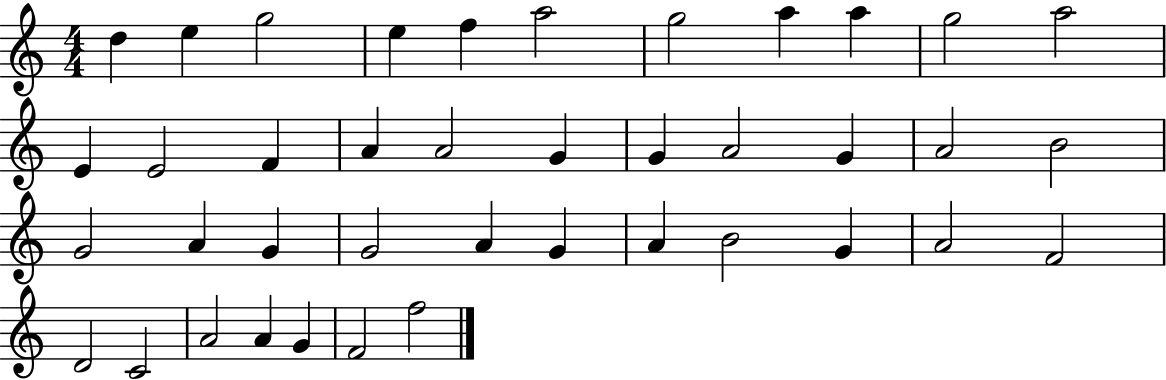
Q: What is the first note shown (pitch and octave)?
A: D5